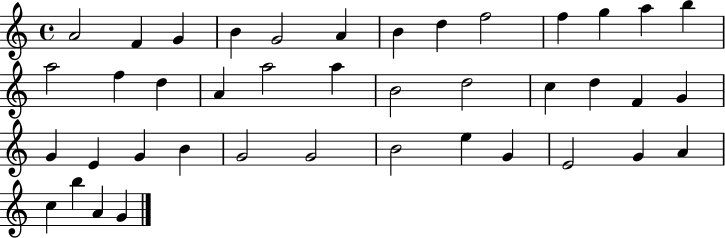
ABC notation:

X:1
T:
M:C
L:1/8
K:C
A4 F2 G2 | B2 G4 A2 | B2 d2 f4 | f2 g2 a2 b2 |
a4 f2 d2 | A2 a4 a2 | B4 d4 | c2 d2 F2 G2 |
G2 E2 G2 B2 | G4 G4 | B4 e2 G2 | E4 G2 A2 |
c2 b2 A2 G2 |]